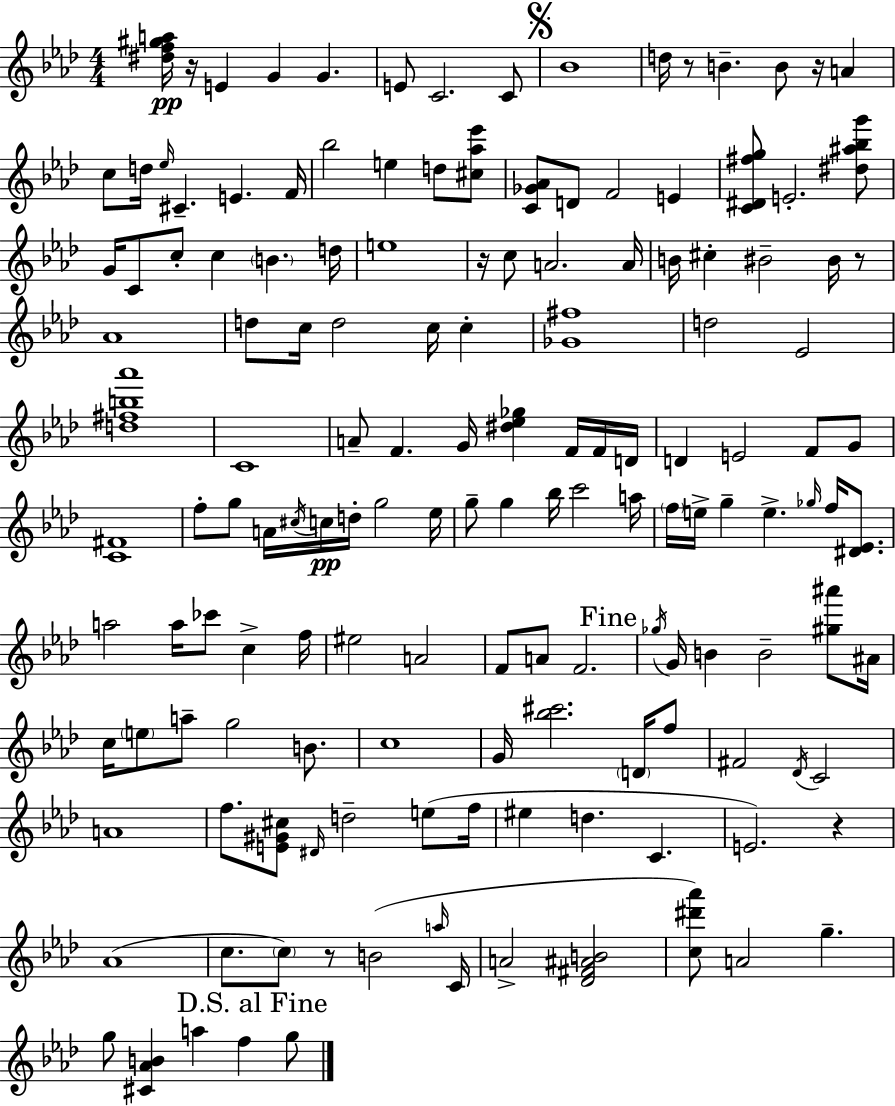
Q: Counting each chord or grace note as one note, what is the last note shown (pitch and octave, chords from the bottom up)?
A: G5